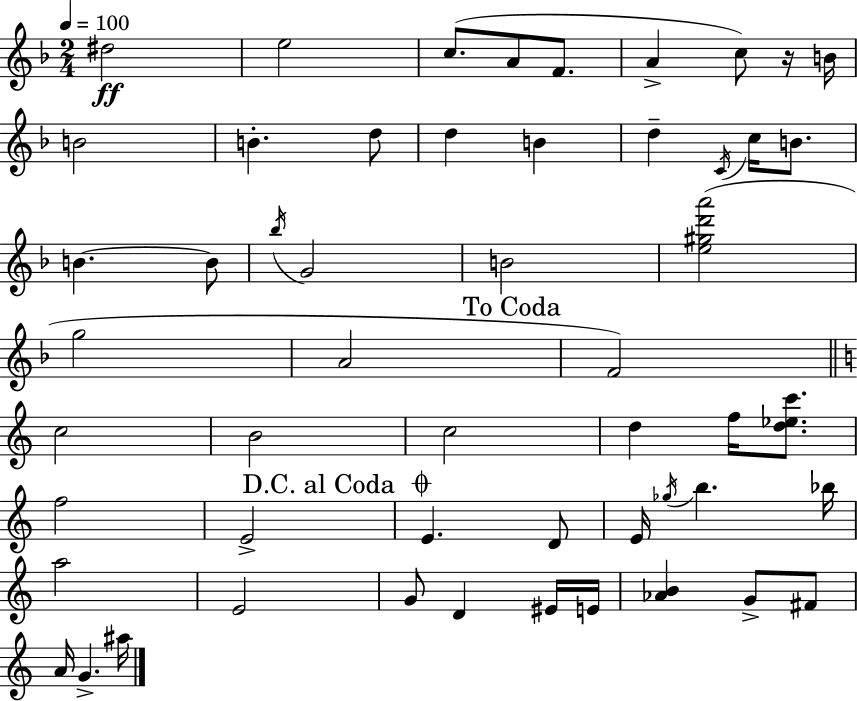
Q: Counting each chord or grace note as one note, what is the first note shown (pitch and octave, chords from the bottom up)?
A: D#5